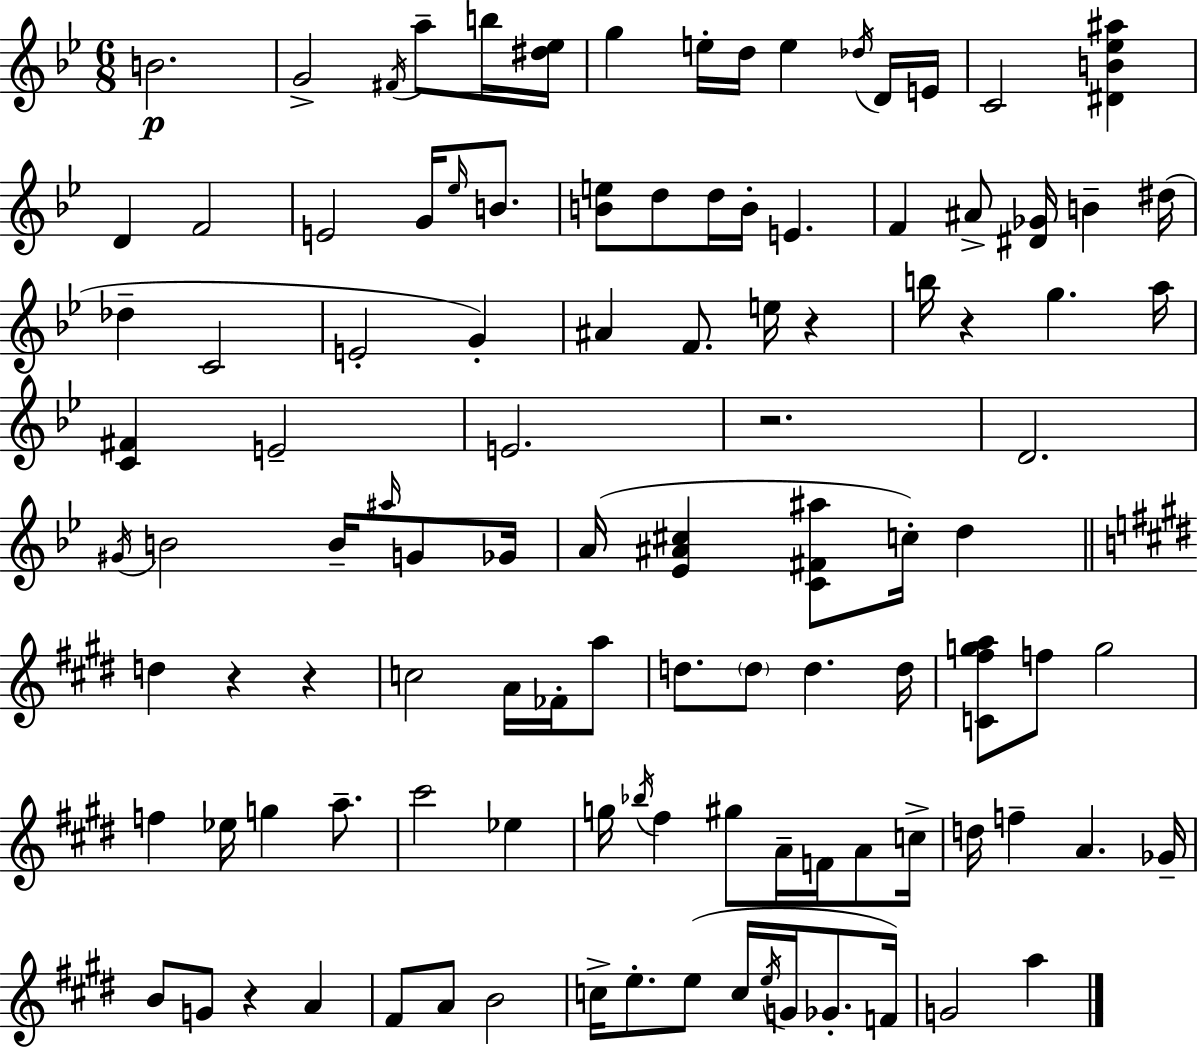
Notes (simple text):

B4/h. G4/h {F#4/s} A5/e B5/s [D#5,Eb5]/s G5/q E5/s D5/s E5/q {Db5/s} D4/s E4/s C4/h [D#4,B4,Eb5,A#5]/q D4/q F4/h E4/h G4/s {Eb5/s} B4/e. [B4,E5]/e D5/e D5/s B4/s E4/q. F4/q A#4/e [D#4,Gb4]/s B4/q D#5/s Db5/q C4/h E4/h G4/q A#4/q F4/e. E5/s R/q B5/s R/q G5/q. A5/s [C4,F#4]/q E4/h E4/h. R/h. D4/h. {G#4/s} B4/h B4/s {A#5/s} G4/e Gb4/s A4/s [Eb4,A#4,C#5]/q [C4,F#4,A#5]/e C5/s D5/q D5/q R/q R/q C5/h A4/s Fb4/s A5/e D5/e. D5/e D5/q. D5/s [C4,F#5,G5,A5]/e F5/e G5/h F5/q Eb5/s G5/q A5/e. C#6/h Eb5/q G5/s {Bb5/s} F#5/q G#5/e A4/s F4/s A4/e C5/s D5/s F5/q A4/q. Gb4/s B4/e G4/e R/q A4/q F#4/e A4/e B4/h C5/s E5/e. E5/e C5/s {E5/s} G4/s Gb4/e. F4/s G4/h A5/q